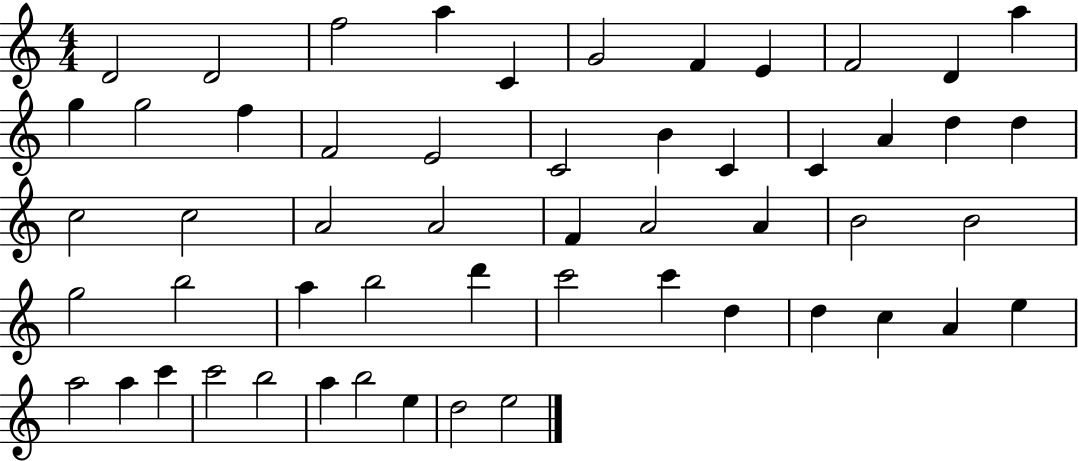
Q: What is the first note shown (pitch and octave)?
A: D4